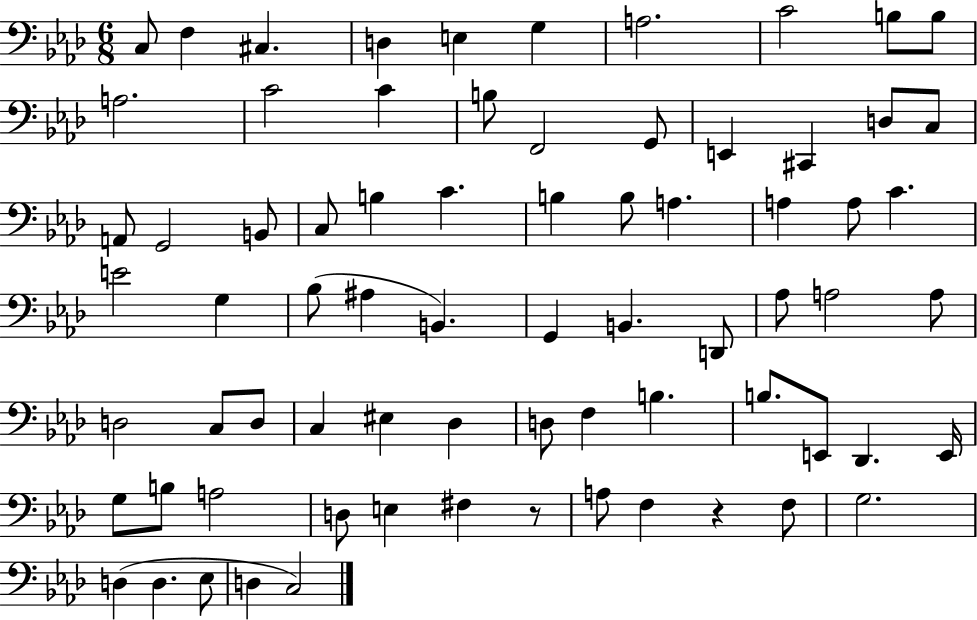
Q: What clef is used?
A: bass